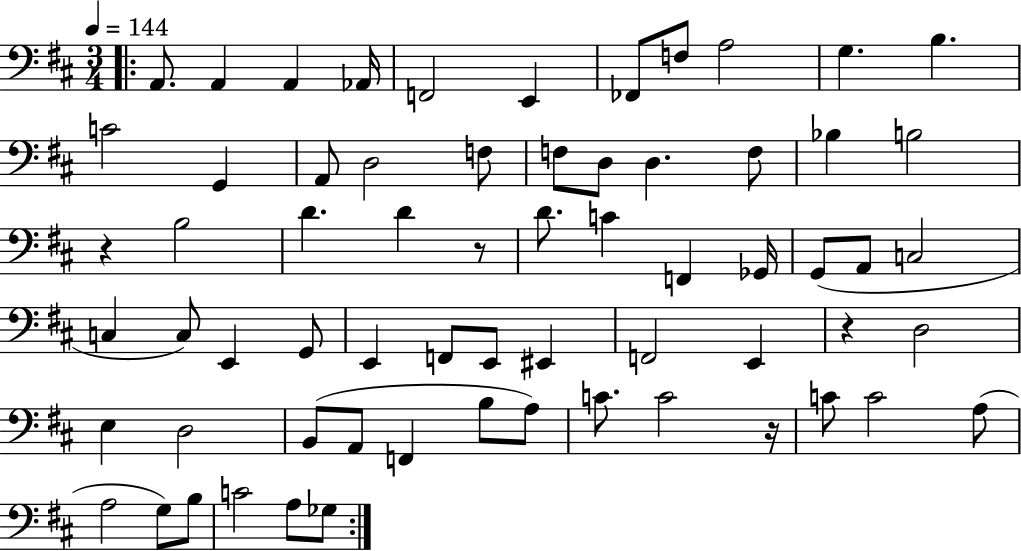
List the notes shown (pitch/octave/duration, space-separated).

A2/e. A2/q A2/q Ab2/s F2/h E2/q Fb2/e F3/e A3/h G3/q. B3/q. C4/h G2/q A2/e D3/h F3/e F3/e D3/e D3/q. F3/e Bb3/q B3/h R/q B3/h D4/q. D4/q R/e D4/e. C4/q F2/q Gb2/s G2/e A2/e C3/h C3/q C3/e E2/q G2/e E2/q F2/e E2/e E#2/q F2/h E2/q R/q D3/h E3/q D3/h B2/e A2/e F2/q B3/e A3/e C4/e. C4/h R/s C4/e C4/h A3/e A3/h G3/e B3/e C4/h A3/e Gb3/e